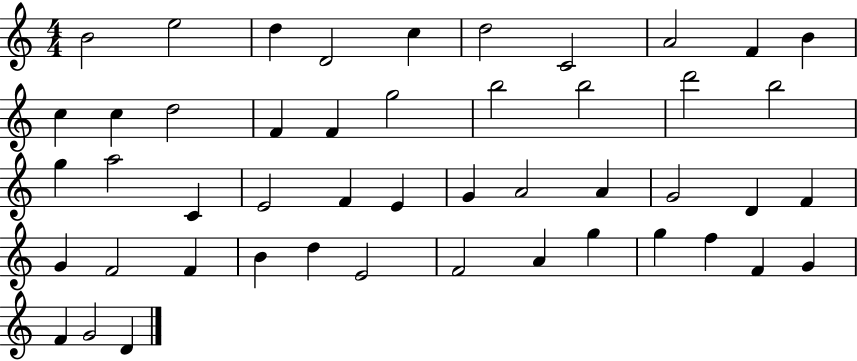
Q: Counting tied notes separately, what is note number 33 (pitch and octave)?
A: G4